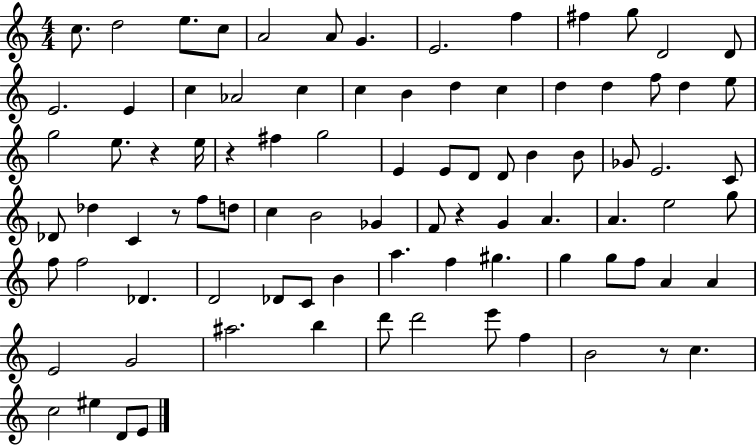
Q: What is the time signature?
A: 4/4